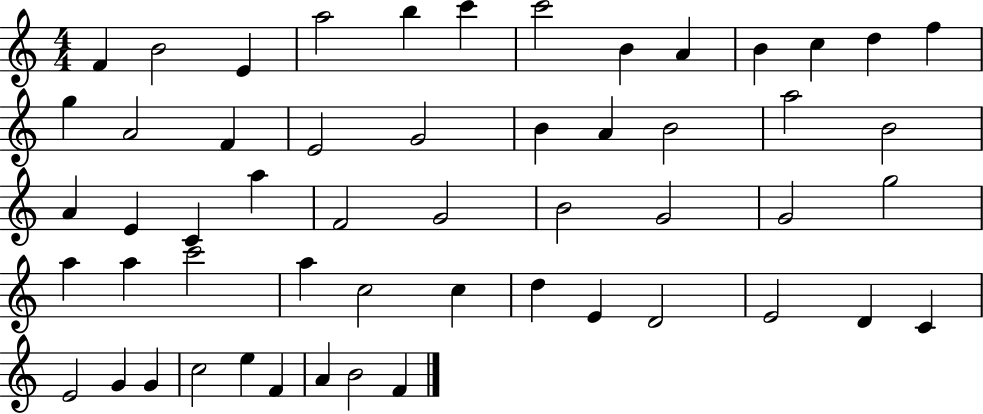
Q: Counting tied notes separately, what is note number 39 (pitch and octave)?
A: C5